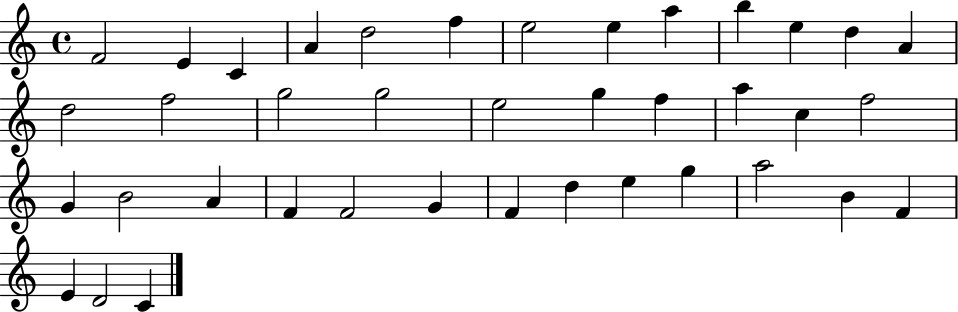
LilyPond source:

{
  \clef treble
  \time 4/4
  \defaultTimeSignature
  \key c \major
  f'2 e'4 c'4 | a'4 d''2 f''4 | e''2 e''4 a''4 | b''4 e''4 d''4 a'4 | \break d''2 f''2 | g''2 g''2 | e''2 g''4 f''4 | a''4 c''4 f''2 | \break g'4 b'2 a'4 | f'4 f'2 g'4 | f'4 d''4 e''4 g''4 | a''2 b'4 f'4 | \break e'4 d'2 c'4 | \bar "|."
}